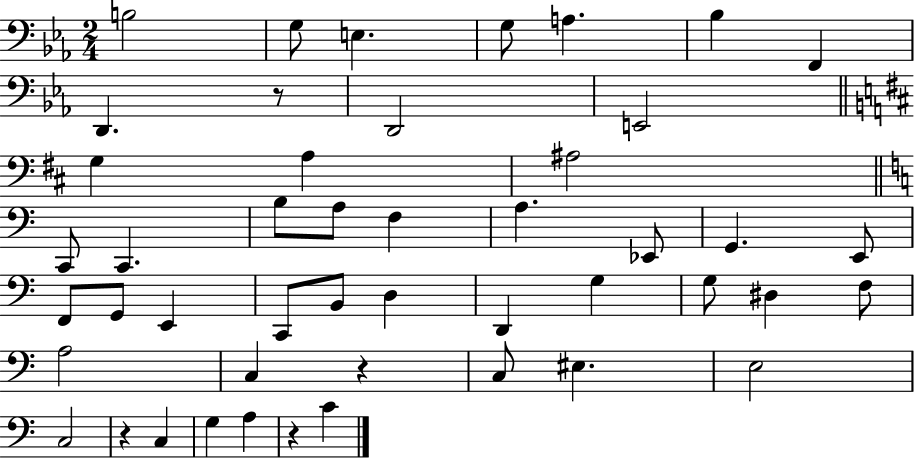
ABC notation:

X:1
T:
M:2/4
L:1/8
K:Eb clef=bass
=B,4 | G, =E,3 | G, =A,3 | B,2 F,,2 |
D,,3 z | D,,4 | =E,,4 ||
K:D clef=bass
G,2 A,2 | ^A,4 ||
K:C clef=bass
C,, C,,3 | B, A, F,2 | A,3 _E,, | G,,3 E,, |
F,, G,, E,,2 | C,, B,, D,2 | D,,2 G,2 | G, ^D,2 F, |
A,4 | C,2 z2 | C, ^E,3 | E,4 |
C,4 | z2 C,2 | G,2 A,2 | z2 C2 |]